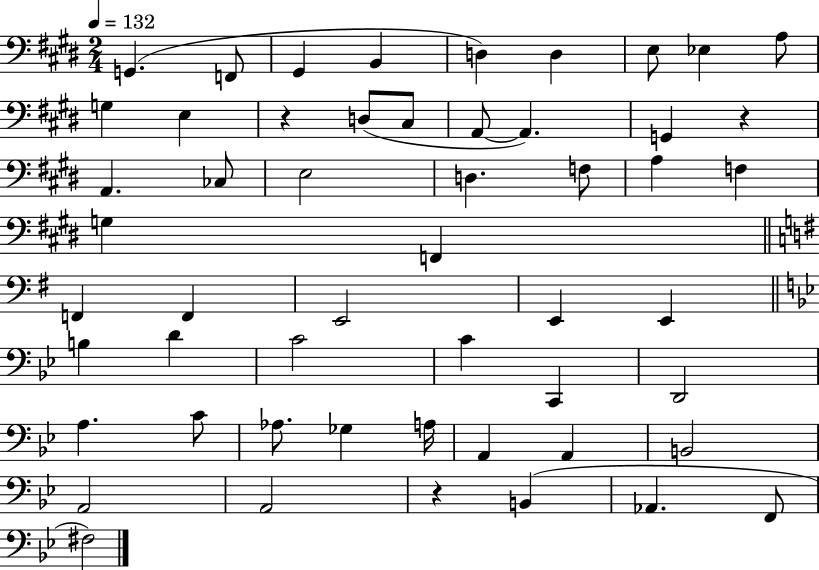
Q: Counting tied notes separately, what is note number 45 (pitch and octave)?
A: A2